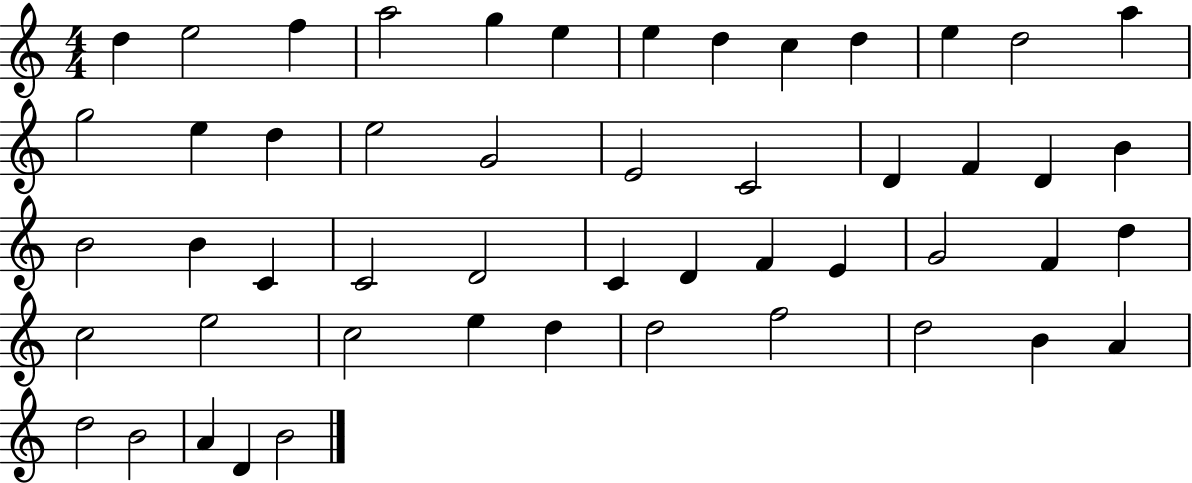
D5/q E5/h F5/q A5/h G5/q E5/q E5/q D5/q C5/q D5/q E5/q D5/h A5/q G5/h E5/q D5/q E5/h G4/h E4/h C4/h D4/q F4/q D4/q B4/q B4/h B4/q C4/q C4/h D4/h C4/q D4/q F4/q E4/q G4/h F4/q D5/q C5/h E5/h C5/h E5/q D5/q D5/h F5/h D5/h B4/q A4/q D5/h B4/h A4/q D4/q B4/h